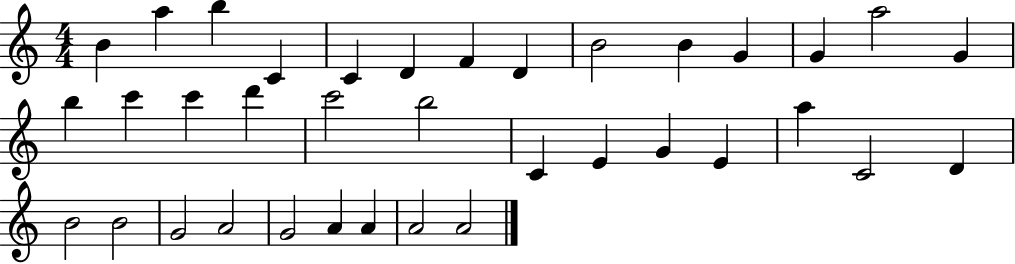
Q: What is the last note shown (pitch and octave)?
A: A4